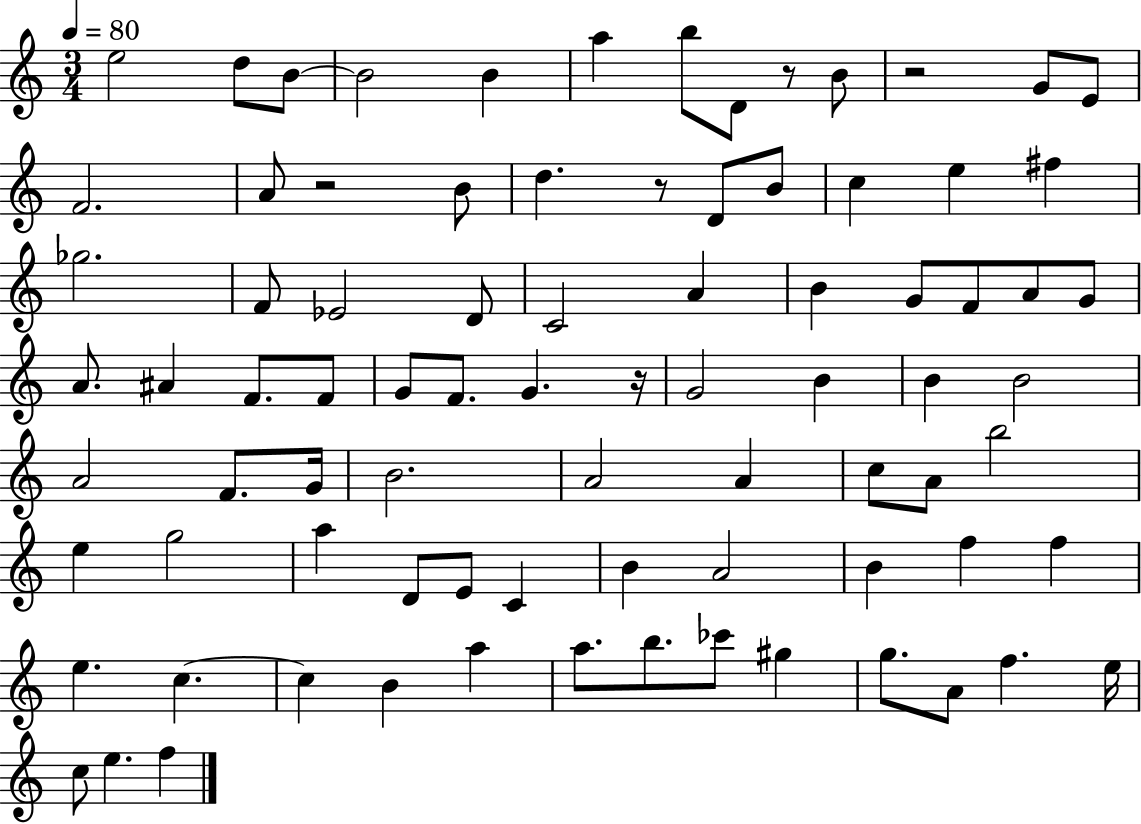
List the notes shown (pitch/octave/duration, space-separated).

E5/h D5/e B4/e B4/h B4/q A5/q B5/e D4/e R/e B4/e R/h G4/e E4/e F4/h. A4/e R/h B4/e D5/q. R/e D4/e B4/e C5/q E5/q F#5/q Gb5/h. F4/e Eb4/h D4/e C4/h A4/q B4/q G4/e F4/e A4/e G4/e A4/e. A#4/q F4/e. F4/e G4/e F4/e. G4/q. R/s G4/h B4/q B4/q B4/h A4/h F4/e. G4/s B4/h. A4/h A4/q C5/e A4/e B5/h E5/q G5/h A5/q D4/e E4/e C4/q B4/q A4/h B4/q F5/q F5/q E5/q. C5/q. C5/q B4/q A5/q A5/e. B5/e. Cb6/e G#5/q G5/e. A4/e F5/q. E5/s C5/e E5/q. F5/q